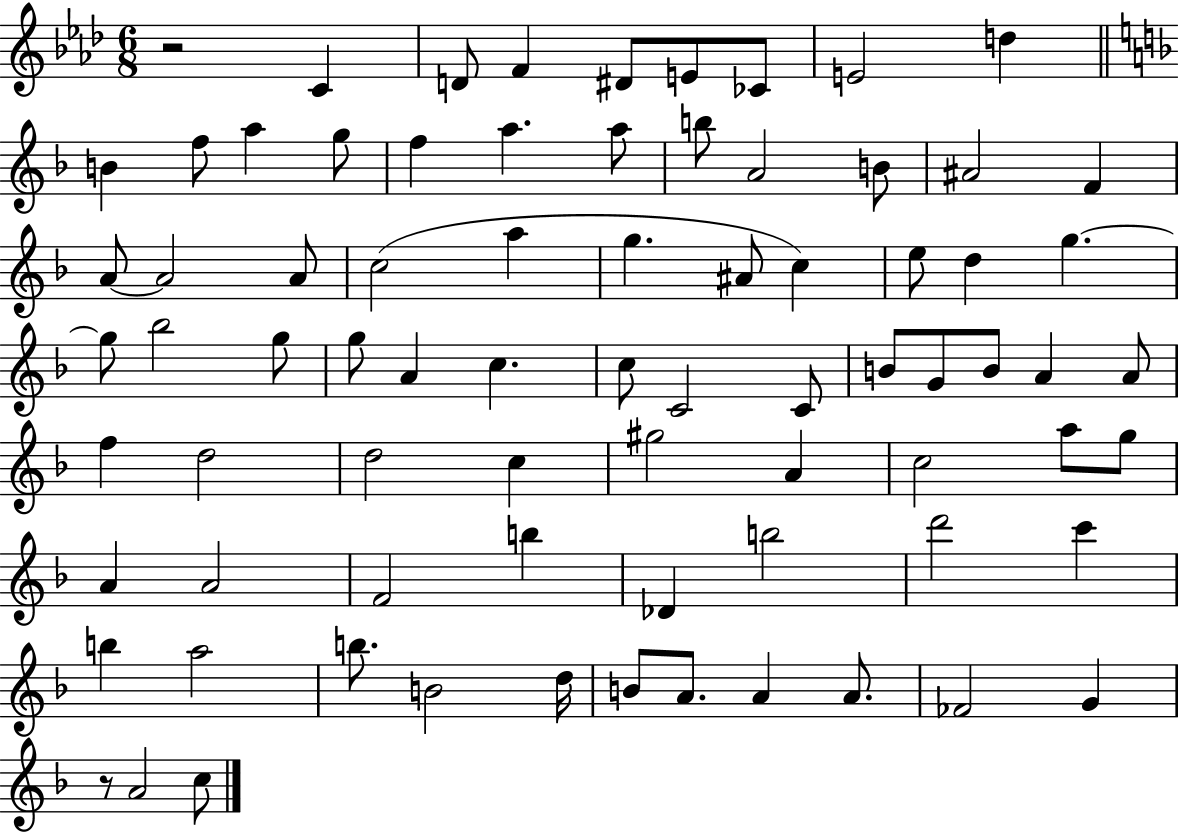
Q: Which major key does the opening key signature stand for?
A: Ab major